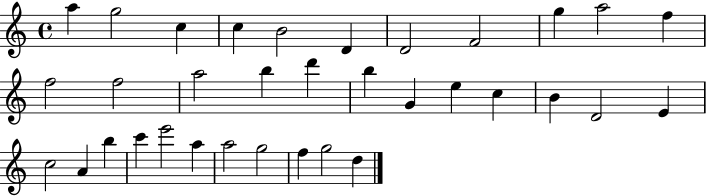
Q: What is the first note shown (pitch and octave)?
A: A5